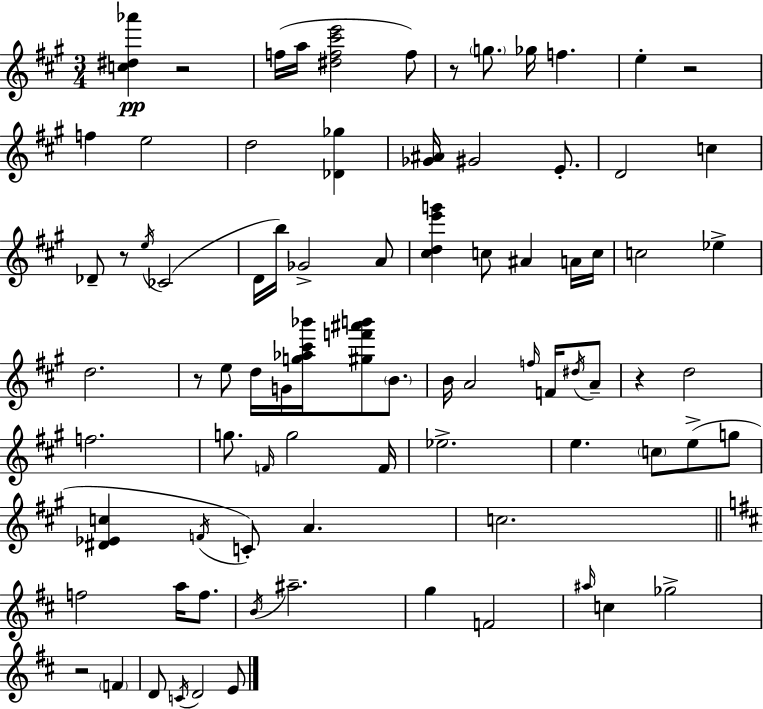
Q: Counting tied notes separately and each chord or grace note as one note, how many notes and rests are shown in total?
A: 83